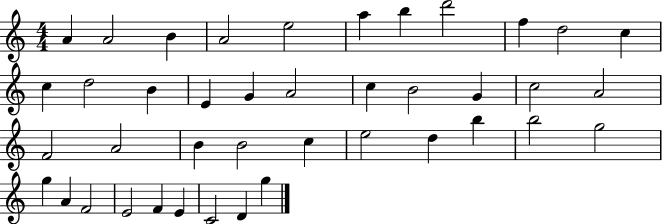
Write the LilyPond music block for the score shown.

{
  \clef treble
  \numericTimeSignature
  \time 4/4
  \key c \major
  a'4 a'2 b'4 | a'2 e''2 | a''4 b''4 d'''2 | f''4 d''2 c''4 | \break c''4 d''2 b'4 | e'4 g'4 a'2 | c''4 b'2 g'4 | c''2 a'2 | \break f'2 a'2 | b'4 b'2 c''4 | e''2 d''4 b''4 | b''2 g''2 | \break g''4 a'4 f'2 | e'2 f'4 e'4 | c'2 d'4 g''4 | \bar "|."
}